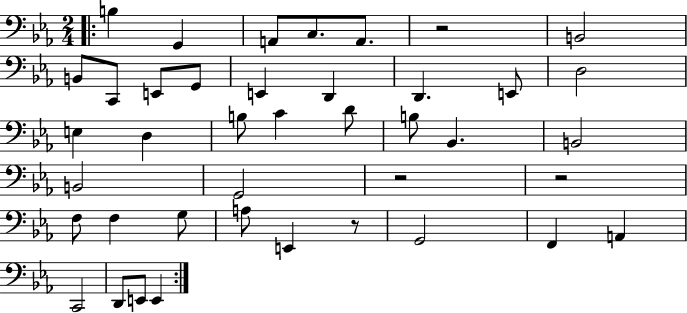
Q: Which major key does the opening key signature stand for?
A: Eb major